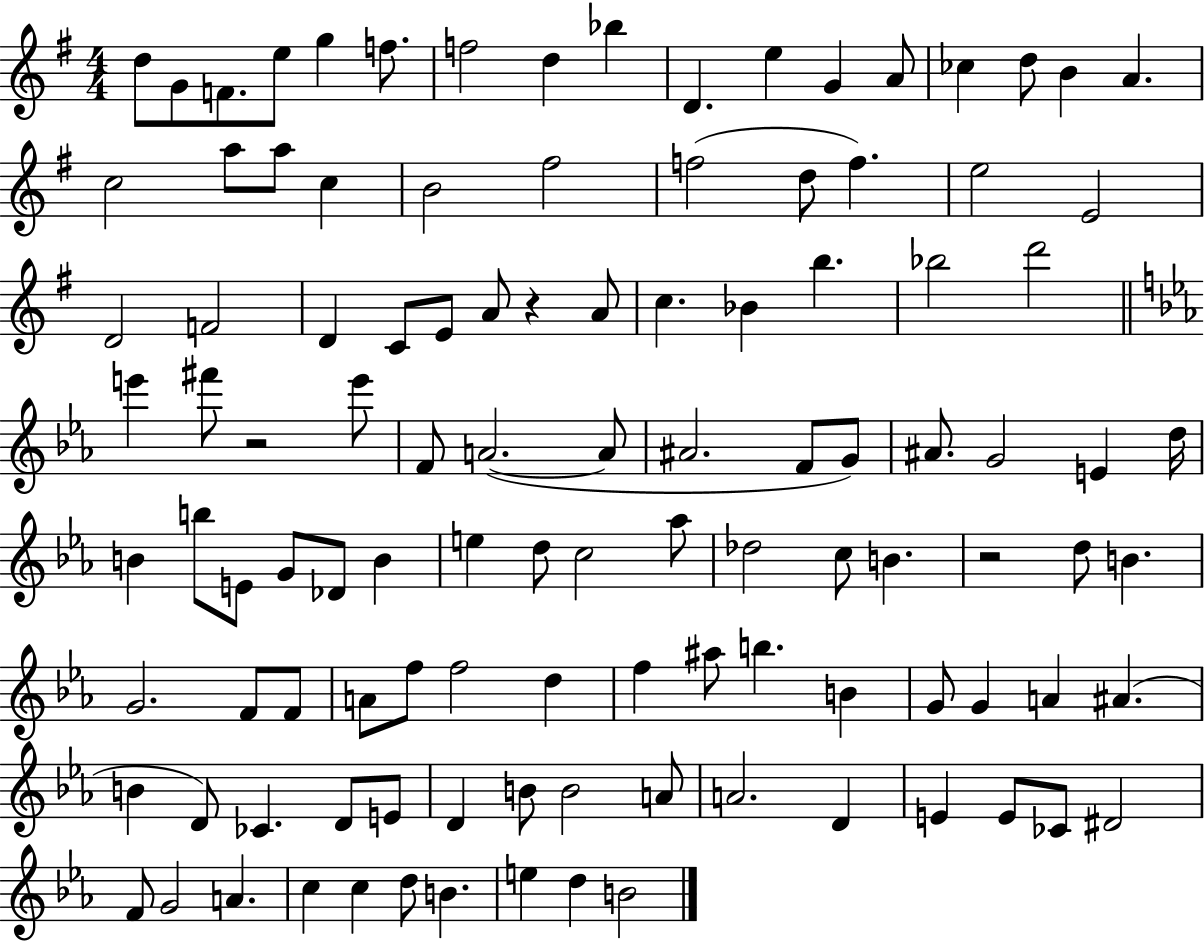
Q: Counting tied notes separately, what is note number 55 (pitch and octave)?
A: B5